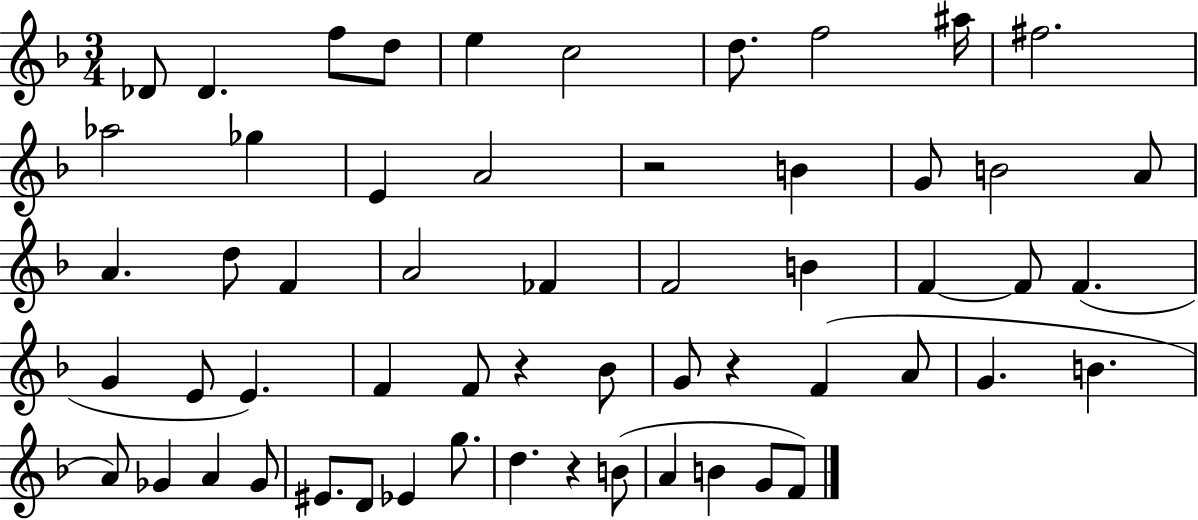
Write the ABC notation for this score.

X:1
T:
M:3/4
L:1/8
K:F
_D _D3 f =d | e2 c4 | d3/2 f4 ^a/2 | ^f6 |
_a4 _g2 | E2 A4 | z4 =B2 | G =B4 A |
A3 d F2 | A4 _F2 | F4 =B2 | F2- F (F3 |
G2 E E3) | F2 F z2 B | G z2 (F2 A | G3 =B3 |
A) _G2 A2 _G | ^E3/2 D _E2 g3/2 | d3 z2 (=B | A2 =B2 G F) |]